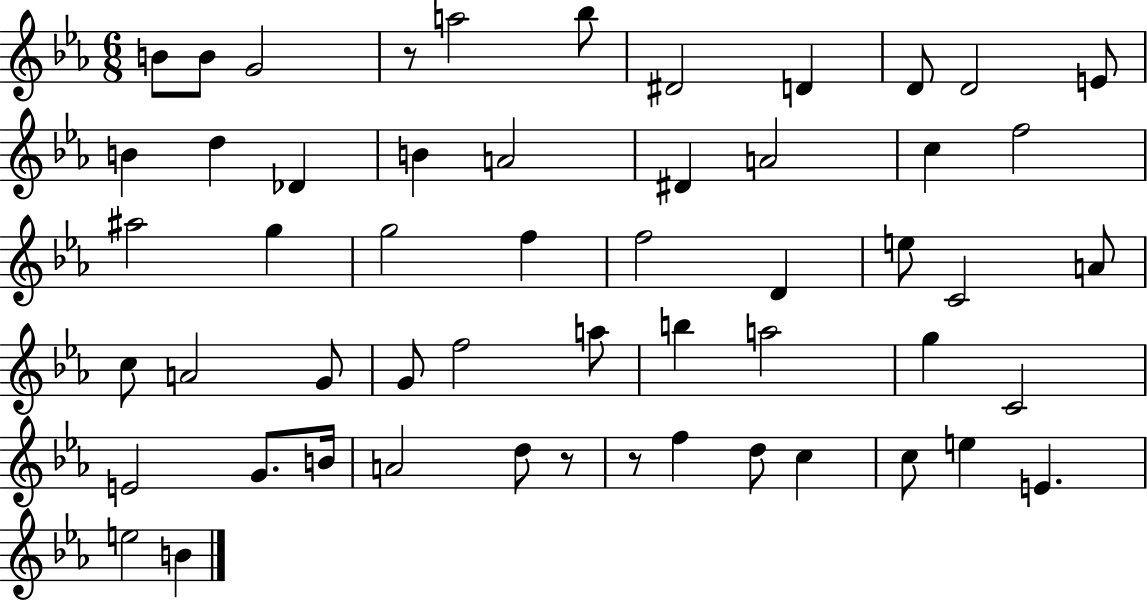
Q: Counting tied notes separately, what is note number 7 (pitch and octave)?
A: D4